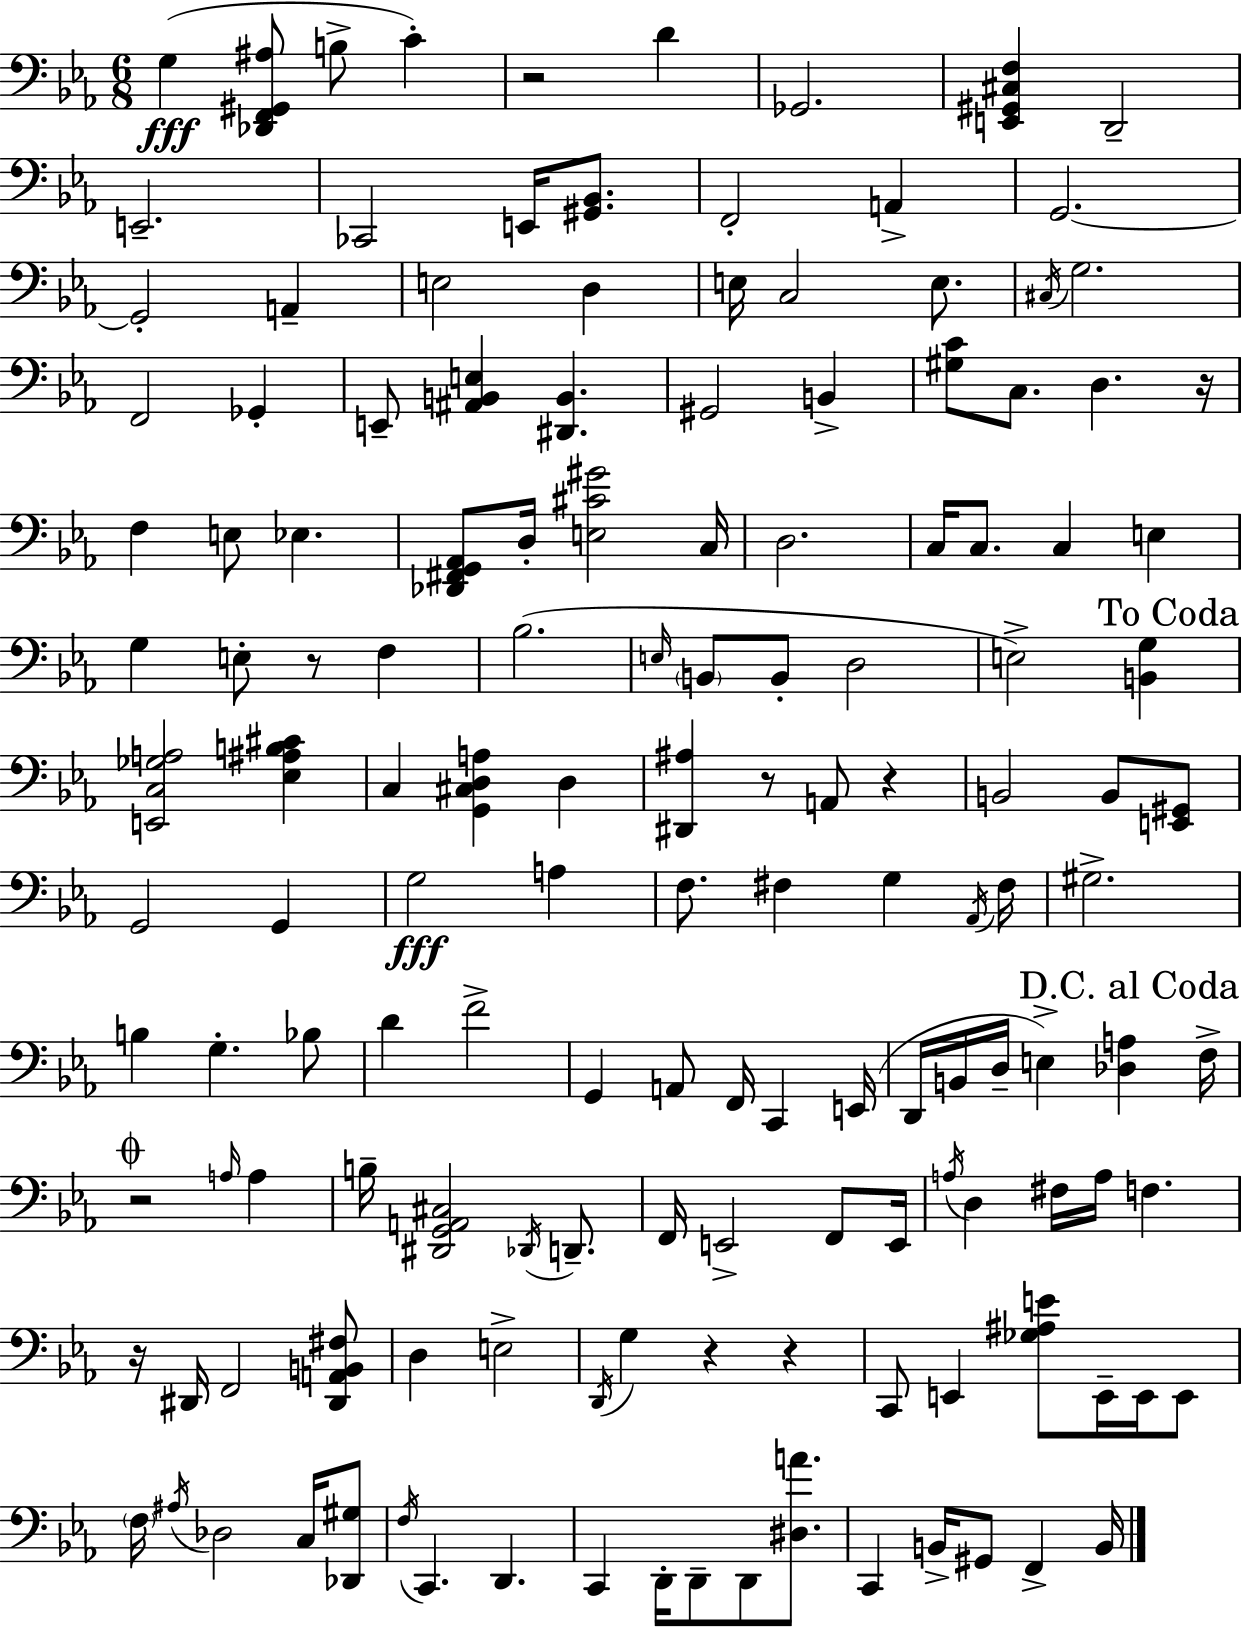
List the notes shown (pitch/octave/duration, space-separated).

G3/q [Db2,F2,G#2,A#3]/e B3/e C4/q R/h D4/q Gb2/h. [E2,G#2,C#3,F3]/q D2/h E2/h. Cb2/h E2/s [G#2,Bb2]/e. F2/h A2/q G2/h. G2/h A2/q E3/h D3/q E3/s C3/h E3/e. {C#3/s} G3/h. F2/h Gb2/q E2/e [A#2,B2,E3]/q [D#2,B2]/q. G#2/h B2/q [G#3,C4]/e C3/e. D3/q. R/s F3/q E3/e Eb3/q. [Db2,F#2,G2,Ab2]/e D3/s [E3,C#4,G#4]/h C3/s D3/h. C3/s C3/e. C3/q E3/q G3/q E3/e R/e F3/q Bb3/h. {E3/s} B2/e B2/e D3/h E3/h [B2,G3]/q [E2,C3,Gb3,A3]/h [Eb3,A#3,B3,C#4]/q C3/q [G2,C#3,D3,A3]/q D3/q [D#2,A#3]/q R/e A2/e R/q B2/h B2/e [E2,G#2]/e G2/h G2/q G3/h A3/q F3/e. F#3/q G3/q {Ab2/s} F#3/s G#3/h. B3/q G3/q. Bb3/e D4/q F4/h G2/q A2/e F2/s C2/q E2/s D2/s B2/s D3/s E3/q [Db3,A3]/q F3/s R/h {A3/s} A3/q B3/s [D#2,G2,A2,C#3]/h {Db2/s} D2/e. F2/s E2/h F2/e E2/s {A3/s} D3/q F#3/s A3/s F3/q. R/s D#2/s F2/h [D#2,A2,B2,F#3]/e D3/q E3/h {D2/s} G3/q R/q R/q C2/e E2/q [Gb3,A#3,E4]/e E2/s E2/s E2/e F3/s {A#3/s} Db3/h C3/s [Db2,G#3]/e {F3/s} C2/q. D2/q. C2/q D2/s D2/e D2/e [D#3,A4]/e. C2/q B2/s G#2/e F2/q B2/s